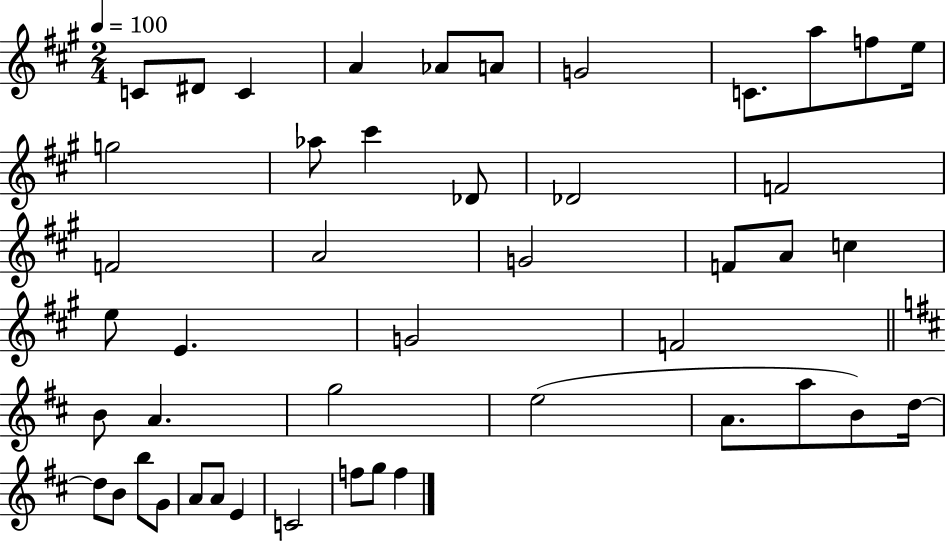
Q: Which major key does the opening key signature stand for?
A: A major